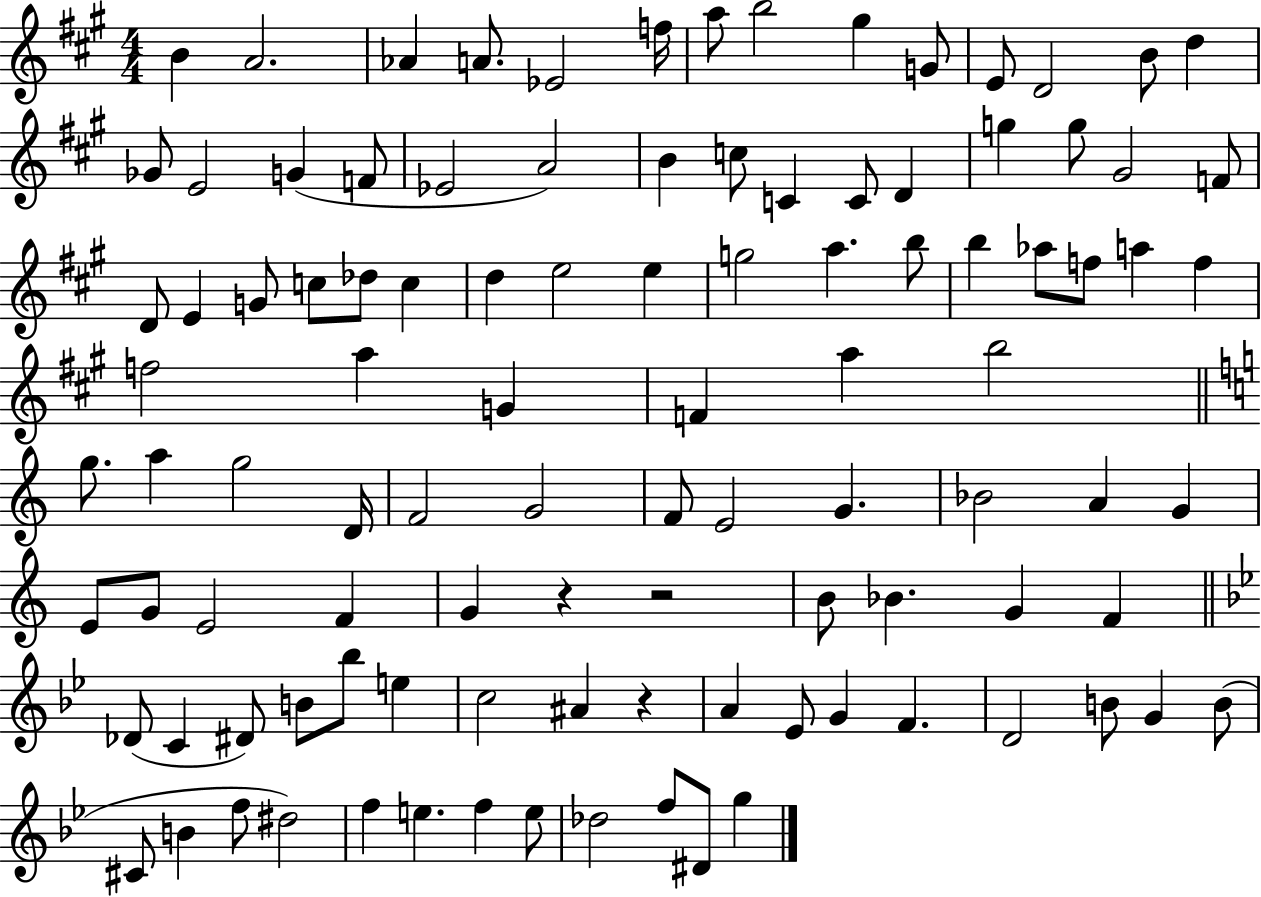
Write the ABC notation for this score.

X:1
T:
M:4/4
L:1/8
K:A
B2 A6 | _A2 =A3/2 _E4 =f/2 | a b4 g2 =G | E D4 B d2 |
_G E4 (=G2 =F | _E4 A4) | B2 =c =C2 =C D2 | =g2 =g ^G4 =F |
D E2 =G =c _d =c2 | d2 e4 e2 | =g4 a3 b | b2 _a =f =a2 =f2 |
=f4 a2 =G2 | =F2 a2 b4 ||
K:C
g3/2 a2 g4 D/2 | F4 G4 | F E4 G3 | _B4 A2 G2 |
E G E4 F2 | G2 z2 z4 | B _B3 G2 F2 ||
K:Bb
(_D C2 ^D) =B _b =e2 | c4 ^A2 z2 | A2 E G2 F3 | D4 =B G2 (=B |
^C =B2 f ^d4) | f2 =e3 f2 =e | _d4 f ^D g2 |]